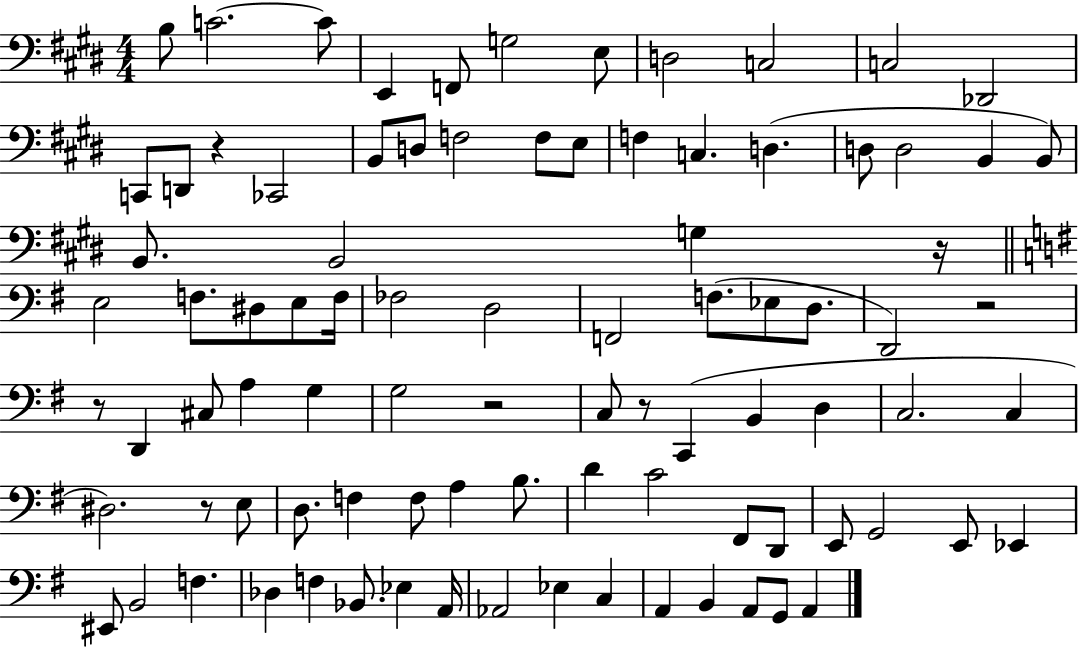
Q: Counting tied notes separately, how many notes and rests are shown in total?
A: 90